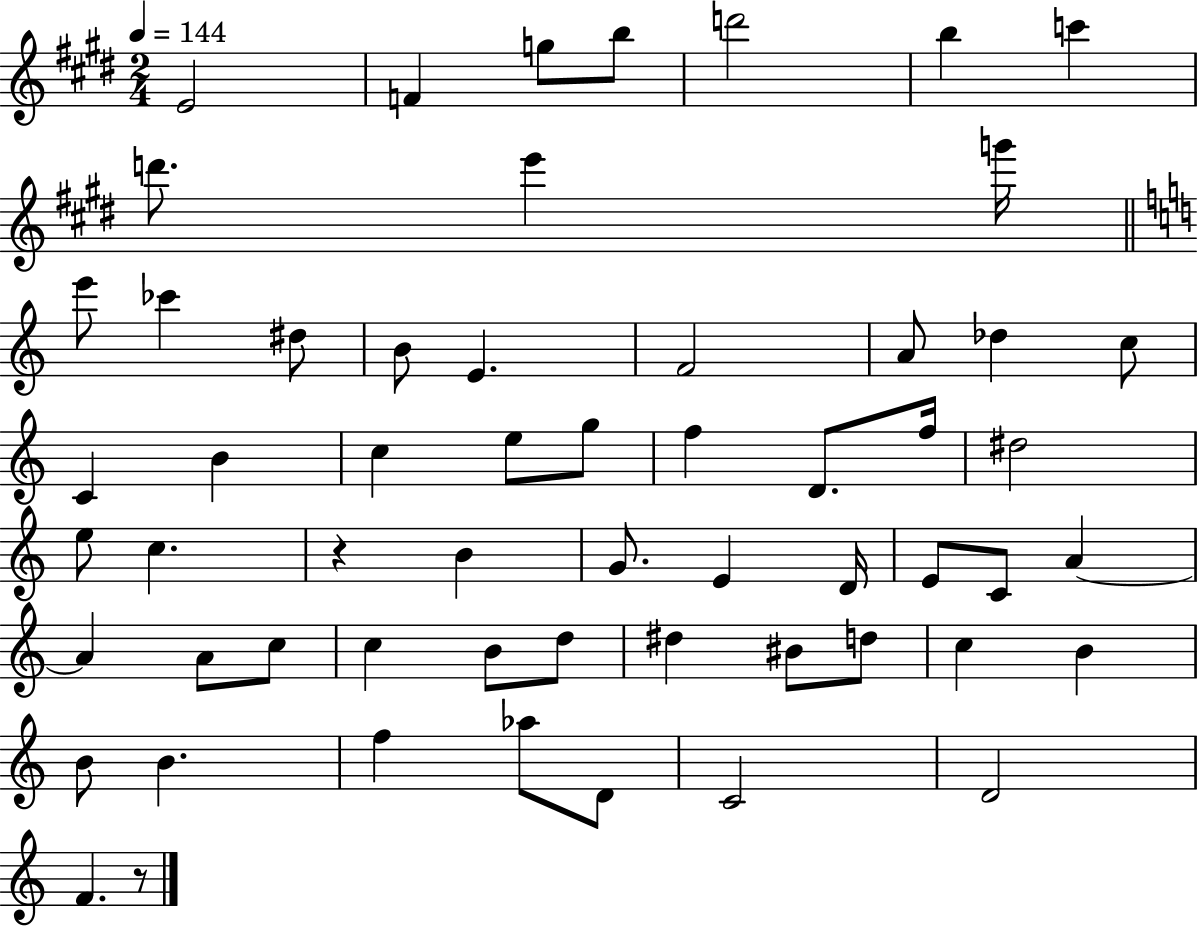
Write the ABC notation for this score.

X:1
T:
M:2/4
L:1/8
Q:1/4=144
K:E
E4 | =F2 =g b | =d'4 | b2 =c'2 |
=d'3/2 e'2 =g'/2 ||
K:C
e' _c'2 ^d | B E3 | F4 | A _d2 c |
C2 B2 | c2 e g | f2 D3/2 f/2 | ^d4 |
e c3 | z2 B2 | G3/2 E2 D/2 | E C A2- |
A2 A c | c2 B d | ^d2 ^B =d | c2 B2 |
B B3 | f2 _a D | C4 | D4 |
F3 z |]